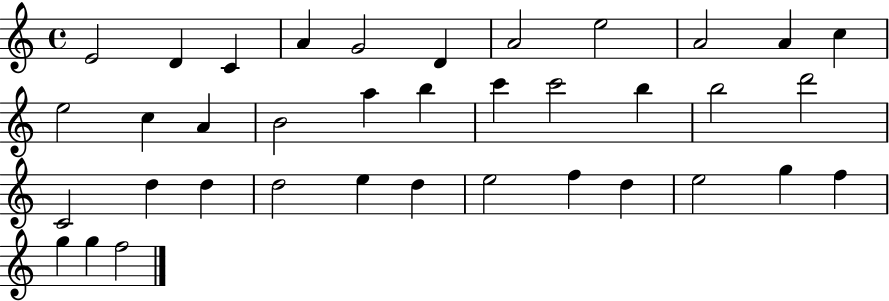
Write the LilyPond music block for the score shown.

{
  \clef treble
  \time 4/4
  \defaultTimeSignature
  \key c \major
  e'2 d'4 c'4 | a'4 g'2 d'4 | a'2 e''2 | a'2 a'4 c''4 | \break e''2 c''4 a'4 | b'2 a''4 b''4 | c'''4 c'''2 b''4 | b''2 d'''2 | \break c'2 d''4 d''4 | d''2 e''4 d''4 | e''2 f''4 d''4 | e''2 g''4 f''4 | \break g''4 g''4 f''2 | \bar "|."
}